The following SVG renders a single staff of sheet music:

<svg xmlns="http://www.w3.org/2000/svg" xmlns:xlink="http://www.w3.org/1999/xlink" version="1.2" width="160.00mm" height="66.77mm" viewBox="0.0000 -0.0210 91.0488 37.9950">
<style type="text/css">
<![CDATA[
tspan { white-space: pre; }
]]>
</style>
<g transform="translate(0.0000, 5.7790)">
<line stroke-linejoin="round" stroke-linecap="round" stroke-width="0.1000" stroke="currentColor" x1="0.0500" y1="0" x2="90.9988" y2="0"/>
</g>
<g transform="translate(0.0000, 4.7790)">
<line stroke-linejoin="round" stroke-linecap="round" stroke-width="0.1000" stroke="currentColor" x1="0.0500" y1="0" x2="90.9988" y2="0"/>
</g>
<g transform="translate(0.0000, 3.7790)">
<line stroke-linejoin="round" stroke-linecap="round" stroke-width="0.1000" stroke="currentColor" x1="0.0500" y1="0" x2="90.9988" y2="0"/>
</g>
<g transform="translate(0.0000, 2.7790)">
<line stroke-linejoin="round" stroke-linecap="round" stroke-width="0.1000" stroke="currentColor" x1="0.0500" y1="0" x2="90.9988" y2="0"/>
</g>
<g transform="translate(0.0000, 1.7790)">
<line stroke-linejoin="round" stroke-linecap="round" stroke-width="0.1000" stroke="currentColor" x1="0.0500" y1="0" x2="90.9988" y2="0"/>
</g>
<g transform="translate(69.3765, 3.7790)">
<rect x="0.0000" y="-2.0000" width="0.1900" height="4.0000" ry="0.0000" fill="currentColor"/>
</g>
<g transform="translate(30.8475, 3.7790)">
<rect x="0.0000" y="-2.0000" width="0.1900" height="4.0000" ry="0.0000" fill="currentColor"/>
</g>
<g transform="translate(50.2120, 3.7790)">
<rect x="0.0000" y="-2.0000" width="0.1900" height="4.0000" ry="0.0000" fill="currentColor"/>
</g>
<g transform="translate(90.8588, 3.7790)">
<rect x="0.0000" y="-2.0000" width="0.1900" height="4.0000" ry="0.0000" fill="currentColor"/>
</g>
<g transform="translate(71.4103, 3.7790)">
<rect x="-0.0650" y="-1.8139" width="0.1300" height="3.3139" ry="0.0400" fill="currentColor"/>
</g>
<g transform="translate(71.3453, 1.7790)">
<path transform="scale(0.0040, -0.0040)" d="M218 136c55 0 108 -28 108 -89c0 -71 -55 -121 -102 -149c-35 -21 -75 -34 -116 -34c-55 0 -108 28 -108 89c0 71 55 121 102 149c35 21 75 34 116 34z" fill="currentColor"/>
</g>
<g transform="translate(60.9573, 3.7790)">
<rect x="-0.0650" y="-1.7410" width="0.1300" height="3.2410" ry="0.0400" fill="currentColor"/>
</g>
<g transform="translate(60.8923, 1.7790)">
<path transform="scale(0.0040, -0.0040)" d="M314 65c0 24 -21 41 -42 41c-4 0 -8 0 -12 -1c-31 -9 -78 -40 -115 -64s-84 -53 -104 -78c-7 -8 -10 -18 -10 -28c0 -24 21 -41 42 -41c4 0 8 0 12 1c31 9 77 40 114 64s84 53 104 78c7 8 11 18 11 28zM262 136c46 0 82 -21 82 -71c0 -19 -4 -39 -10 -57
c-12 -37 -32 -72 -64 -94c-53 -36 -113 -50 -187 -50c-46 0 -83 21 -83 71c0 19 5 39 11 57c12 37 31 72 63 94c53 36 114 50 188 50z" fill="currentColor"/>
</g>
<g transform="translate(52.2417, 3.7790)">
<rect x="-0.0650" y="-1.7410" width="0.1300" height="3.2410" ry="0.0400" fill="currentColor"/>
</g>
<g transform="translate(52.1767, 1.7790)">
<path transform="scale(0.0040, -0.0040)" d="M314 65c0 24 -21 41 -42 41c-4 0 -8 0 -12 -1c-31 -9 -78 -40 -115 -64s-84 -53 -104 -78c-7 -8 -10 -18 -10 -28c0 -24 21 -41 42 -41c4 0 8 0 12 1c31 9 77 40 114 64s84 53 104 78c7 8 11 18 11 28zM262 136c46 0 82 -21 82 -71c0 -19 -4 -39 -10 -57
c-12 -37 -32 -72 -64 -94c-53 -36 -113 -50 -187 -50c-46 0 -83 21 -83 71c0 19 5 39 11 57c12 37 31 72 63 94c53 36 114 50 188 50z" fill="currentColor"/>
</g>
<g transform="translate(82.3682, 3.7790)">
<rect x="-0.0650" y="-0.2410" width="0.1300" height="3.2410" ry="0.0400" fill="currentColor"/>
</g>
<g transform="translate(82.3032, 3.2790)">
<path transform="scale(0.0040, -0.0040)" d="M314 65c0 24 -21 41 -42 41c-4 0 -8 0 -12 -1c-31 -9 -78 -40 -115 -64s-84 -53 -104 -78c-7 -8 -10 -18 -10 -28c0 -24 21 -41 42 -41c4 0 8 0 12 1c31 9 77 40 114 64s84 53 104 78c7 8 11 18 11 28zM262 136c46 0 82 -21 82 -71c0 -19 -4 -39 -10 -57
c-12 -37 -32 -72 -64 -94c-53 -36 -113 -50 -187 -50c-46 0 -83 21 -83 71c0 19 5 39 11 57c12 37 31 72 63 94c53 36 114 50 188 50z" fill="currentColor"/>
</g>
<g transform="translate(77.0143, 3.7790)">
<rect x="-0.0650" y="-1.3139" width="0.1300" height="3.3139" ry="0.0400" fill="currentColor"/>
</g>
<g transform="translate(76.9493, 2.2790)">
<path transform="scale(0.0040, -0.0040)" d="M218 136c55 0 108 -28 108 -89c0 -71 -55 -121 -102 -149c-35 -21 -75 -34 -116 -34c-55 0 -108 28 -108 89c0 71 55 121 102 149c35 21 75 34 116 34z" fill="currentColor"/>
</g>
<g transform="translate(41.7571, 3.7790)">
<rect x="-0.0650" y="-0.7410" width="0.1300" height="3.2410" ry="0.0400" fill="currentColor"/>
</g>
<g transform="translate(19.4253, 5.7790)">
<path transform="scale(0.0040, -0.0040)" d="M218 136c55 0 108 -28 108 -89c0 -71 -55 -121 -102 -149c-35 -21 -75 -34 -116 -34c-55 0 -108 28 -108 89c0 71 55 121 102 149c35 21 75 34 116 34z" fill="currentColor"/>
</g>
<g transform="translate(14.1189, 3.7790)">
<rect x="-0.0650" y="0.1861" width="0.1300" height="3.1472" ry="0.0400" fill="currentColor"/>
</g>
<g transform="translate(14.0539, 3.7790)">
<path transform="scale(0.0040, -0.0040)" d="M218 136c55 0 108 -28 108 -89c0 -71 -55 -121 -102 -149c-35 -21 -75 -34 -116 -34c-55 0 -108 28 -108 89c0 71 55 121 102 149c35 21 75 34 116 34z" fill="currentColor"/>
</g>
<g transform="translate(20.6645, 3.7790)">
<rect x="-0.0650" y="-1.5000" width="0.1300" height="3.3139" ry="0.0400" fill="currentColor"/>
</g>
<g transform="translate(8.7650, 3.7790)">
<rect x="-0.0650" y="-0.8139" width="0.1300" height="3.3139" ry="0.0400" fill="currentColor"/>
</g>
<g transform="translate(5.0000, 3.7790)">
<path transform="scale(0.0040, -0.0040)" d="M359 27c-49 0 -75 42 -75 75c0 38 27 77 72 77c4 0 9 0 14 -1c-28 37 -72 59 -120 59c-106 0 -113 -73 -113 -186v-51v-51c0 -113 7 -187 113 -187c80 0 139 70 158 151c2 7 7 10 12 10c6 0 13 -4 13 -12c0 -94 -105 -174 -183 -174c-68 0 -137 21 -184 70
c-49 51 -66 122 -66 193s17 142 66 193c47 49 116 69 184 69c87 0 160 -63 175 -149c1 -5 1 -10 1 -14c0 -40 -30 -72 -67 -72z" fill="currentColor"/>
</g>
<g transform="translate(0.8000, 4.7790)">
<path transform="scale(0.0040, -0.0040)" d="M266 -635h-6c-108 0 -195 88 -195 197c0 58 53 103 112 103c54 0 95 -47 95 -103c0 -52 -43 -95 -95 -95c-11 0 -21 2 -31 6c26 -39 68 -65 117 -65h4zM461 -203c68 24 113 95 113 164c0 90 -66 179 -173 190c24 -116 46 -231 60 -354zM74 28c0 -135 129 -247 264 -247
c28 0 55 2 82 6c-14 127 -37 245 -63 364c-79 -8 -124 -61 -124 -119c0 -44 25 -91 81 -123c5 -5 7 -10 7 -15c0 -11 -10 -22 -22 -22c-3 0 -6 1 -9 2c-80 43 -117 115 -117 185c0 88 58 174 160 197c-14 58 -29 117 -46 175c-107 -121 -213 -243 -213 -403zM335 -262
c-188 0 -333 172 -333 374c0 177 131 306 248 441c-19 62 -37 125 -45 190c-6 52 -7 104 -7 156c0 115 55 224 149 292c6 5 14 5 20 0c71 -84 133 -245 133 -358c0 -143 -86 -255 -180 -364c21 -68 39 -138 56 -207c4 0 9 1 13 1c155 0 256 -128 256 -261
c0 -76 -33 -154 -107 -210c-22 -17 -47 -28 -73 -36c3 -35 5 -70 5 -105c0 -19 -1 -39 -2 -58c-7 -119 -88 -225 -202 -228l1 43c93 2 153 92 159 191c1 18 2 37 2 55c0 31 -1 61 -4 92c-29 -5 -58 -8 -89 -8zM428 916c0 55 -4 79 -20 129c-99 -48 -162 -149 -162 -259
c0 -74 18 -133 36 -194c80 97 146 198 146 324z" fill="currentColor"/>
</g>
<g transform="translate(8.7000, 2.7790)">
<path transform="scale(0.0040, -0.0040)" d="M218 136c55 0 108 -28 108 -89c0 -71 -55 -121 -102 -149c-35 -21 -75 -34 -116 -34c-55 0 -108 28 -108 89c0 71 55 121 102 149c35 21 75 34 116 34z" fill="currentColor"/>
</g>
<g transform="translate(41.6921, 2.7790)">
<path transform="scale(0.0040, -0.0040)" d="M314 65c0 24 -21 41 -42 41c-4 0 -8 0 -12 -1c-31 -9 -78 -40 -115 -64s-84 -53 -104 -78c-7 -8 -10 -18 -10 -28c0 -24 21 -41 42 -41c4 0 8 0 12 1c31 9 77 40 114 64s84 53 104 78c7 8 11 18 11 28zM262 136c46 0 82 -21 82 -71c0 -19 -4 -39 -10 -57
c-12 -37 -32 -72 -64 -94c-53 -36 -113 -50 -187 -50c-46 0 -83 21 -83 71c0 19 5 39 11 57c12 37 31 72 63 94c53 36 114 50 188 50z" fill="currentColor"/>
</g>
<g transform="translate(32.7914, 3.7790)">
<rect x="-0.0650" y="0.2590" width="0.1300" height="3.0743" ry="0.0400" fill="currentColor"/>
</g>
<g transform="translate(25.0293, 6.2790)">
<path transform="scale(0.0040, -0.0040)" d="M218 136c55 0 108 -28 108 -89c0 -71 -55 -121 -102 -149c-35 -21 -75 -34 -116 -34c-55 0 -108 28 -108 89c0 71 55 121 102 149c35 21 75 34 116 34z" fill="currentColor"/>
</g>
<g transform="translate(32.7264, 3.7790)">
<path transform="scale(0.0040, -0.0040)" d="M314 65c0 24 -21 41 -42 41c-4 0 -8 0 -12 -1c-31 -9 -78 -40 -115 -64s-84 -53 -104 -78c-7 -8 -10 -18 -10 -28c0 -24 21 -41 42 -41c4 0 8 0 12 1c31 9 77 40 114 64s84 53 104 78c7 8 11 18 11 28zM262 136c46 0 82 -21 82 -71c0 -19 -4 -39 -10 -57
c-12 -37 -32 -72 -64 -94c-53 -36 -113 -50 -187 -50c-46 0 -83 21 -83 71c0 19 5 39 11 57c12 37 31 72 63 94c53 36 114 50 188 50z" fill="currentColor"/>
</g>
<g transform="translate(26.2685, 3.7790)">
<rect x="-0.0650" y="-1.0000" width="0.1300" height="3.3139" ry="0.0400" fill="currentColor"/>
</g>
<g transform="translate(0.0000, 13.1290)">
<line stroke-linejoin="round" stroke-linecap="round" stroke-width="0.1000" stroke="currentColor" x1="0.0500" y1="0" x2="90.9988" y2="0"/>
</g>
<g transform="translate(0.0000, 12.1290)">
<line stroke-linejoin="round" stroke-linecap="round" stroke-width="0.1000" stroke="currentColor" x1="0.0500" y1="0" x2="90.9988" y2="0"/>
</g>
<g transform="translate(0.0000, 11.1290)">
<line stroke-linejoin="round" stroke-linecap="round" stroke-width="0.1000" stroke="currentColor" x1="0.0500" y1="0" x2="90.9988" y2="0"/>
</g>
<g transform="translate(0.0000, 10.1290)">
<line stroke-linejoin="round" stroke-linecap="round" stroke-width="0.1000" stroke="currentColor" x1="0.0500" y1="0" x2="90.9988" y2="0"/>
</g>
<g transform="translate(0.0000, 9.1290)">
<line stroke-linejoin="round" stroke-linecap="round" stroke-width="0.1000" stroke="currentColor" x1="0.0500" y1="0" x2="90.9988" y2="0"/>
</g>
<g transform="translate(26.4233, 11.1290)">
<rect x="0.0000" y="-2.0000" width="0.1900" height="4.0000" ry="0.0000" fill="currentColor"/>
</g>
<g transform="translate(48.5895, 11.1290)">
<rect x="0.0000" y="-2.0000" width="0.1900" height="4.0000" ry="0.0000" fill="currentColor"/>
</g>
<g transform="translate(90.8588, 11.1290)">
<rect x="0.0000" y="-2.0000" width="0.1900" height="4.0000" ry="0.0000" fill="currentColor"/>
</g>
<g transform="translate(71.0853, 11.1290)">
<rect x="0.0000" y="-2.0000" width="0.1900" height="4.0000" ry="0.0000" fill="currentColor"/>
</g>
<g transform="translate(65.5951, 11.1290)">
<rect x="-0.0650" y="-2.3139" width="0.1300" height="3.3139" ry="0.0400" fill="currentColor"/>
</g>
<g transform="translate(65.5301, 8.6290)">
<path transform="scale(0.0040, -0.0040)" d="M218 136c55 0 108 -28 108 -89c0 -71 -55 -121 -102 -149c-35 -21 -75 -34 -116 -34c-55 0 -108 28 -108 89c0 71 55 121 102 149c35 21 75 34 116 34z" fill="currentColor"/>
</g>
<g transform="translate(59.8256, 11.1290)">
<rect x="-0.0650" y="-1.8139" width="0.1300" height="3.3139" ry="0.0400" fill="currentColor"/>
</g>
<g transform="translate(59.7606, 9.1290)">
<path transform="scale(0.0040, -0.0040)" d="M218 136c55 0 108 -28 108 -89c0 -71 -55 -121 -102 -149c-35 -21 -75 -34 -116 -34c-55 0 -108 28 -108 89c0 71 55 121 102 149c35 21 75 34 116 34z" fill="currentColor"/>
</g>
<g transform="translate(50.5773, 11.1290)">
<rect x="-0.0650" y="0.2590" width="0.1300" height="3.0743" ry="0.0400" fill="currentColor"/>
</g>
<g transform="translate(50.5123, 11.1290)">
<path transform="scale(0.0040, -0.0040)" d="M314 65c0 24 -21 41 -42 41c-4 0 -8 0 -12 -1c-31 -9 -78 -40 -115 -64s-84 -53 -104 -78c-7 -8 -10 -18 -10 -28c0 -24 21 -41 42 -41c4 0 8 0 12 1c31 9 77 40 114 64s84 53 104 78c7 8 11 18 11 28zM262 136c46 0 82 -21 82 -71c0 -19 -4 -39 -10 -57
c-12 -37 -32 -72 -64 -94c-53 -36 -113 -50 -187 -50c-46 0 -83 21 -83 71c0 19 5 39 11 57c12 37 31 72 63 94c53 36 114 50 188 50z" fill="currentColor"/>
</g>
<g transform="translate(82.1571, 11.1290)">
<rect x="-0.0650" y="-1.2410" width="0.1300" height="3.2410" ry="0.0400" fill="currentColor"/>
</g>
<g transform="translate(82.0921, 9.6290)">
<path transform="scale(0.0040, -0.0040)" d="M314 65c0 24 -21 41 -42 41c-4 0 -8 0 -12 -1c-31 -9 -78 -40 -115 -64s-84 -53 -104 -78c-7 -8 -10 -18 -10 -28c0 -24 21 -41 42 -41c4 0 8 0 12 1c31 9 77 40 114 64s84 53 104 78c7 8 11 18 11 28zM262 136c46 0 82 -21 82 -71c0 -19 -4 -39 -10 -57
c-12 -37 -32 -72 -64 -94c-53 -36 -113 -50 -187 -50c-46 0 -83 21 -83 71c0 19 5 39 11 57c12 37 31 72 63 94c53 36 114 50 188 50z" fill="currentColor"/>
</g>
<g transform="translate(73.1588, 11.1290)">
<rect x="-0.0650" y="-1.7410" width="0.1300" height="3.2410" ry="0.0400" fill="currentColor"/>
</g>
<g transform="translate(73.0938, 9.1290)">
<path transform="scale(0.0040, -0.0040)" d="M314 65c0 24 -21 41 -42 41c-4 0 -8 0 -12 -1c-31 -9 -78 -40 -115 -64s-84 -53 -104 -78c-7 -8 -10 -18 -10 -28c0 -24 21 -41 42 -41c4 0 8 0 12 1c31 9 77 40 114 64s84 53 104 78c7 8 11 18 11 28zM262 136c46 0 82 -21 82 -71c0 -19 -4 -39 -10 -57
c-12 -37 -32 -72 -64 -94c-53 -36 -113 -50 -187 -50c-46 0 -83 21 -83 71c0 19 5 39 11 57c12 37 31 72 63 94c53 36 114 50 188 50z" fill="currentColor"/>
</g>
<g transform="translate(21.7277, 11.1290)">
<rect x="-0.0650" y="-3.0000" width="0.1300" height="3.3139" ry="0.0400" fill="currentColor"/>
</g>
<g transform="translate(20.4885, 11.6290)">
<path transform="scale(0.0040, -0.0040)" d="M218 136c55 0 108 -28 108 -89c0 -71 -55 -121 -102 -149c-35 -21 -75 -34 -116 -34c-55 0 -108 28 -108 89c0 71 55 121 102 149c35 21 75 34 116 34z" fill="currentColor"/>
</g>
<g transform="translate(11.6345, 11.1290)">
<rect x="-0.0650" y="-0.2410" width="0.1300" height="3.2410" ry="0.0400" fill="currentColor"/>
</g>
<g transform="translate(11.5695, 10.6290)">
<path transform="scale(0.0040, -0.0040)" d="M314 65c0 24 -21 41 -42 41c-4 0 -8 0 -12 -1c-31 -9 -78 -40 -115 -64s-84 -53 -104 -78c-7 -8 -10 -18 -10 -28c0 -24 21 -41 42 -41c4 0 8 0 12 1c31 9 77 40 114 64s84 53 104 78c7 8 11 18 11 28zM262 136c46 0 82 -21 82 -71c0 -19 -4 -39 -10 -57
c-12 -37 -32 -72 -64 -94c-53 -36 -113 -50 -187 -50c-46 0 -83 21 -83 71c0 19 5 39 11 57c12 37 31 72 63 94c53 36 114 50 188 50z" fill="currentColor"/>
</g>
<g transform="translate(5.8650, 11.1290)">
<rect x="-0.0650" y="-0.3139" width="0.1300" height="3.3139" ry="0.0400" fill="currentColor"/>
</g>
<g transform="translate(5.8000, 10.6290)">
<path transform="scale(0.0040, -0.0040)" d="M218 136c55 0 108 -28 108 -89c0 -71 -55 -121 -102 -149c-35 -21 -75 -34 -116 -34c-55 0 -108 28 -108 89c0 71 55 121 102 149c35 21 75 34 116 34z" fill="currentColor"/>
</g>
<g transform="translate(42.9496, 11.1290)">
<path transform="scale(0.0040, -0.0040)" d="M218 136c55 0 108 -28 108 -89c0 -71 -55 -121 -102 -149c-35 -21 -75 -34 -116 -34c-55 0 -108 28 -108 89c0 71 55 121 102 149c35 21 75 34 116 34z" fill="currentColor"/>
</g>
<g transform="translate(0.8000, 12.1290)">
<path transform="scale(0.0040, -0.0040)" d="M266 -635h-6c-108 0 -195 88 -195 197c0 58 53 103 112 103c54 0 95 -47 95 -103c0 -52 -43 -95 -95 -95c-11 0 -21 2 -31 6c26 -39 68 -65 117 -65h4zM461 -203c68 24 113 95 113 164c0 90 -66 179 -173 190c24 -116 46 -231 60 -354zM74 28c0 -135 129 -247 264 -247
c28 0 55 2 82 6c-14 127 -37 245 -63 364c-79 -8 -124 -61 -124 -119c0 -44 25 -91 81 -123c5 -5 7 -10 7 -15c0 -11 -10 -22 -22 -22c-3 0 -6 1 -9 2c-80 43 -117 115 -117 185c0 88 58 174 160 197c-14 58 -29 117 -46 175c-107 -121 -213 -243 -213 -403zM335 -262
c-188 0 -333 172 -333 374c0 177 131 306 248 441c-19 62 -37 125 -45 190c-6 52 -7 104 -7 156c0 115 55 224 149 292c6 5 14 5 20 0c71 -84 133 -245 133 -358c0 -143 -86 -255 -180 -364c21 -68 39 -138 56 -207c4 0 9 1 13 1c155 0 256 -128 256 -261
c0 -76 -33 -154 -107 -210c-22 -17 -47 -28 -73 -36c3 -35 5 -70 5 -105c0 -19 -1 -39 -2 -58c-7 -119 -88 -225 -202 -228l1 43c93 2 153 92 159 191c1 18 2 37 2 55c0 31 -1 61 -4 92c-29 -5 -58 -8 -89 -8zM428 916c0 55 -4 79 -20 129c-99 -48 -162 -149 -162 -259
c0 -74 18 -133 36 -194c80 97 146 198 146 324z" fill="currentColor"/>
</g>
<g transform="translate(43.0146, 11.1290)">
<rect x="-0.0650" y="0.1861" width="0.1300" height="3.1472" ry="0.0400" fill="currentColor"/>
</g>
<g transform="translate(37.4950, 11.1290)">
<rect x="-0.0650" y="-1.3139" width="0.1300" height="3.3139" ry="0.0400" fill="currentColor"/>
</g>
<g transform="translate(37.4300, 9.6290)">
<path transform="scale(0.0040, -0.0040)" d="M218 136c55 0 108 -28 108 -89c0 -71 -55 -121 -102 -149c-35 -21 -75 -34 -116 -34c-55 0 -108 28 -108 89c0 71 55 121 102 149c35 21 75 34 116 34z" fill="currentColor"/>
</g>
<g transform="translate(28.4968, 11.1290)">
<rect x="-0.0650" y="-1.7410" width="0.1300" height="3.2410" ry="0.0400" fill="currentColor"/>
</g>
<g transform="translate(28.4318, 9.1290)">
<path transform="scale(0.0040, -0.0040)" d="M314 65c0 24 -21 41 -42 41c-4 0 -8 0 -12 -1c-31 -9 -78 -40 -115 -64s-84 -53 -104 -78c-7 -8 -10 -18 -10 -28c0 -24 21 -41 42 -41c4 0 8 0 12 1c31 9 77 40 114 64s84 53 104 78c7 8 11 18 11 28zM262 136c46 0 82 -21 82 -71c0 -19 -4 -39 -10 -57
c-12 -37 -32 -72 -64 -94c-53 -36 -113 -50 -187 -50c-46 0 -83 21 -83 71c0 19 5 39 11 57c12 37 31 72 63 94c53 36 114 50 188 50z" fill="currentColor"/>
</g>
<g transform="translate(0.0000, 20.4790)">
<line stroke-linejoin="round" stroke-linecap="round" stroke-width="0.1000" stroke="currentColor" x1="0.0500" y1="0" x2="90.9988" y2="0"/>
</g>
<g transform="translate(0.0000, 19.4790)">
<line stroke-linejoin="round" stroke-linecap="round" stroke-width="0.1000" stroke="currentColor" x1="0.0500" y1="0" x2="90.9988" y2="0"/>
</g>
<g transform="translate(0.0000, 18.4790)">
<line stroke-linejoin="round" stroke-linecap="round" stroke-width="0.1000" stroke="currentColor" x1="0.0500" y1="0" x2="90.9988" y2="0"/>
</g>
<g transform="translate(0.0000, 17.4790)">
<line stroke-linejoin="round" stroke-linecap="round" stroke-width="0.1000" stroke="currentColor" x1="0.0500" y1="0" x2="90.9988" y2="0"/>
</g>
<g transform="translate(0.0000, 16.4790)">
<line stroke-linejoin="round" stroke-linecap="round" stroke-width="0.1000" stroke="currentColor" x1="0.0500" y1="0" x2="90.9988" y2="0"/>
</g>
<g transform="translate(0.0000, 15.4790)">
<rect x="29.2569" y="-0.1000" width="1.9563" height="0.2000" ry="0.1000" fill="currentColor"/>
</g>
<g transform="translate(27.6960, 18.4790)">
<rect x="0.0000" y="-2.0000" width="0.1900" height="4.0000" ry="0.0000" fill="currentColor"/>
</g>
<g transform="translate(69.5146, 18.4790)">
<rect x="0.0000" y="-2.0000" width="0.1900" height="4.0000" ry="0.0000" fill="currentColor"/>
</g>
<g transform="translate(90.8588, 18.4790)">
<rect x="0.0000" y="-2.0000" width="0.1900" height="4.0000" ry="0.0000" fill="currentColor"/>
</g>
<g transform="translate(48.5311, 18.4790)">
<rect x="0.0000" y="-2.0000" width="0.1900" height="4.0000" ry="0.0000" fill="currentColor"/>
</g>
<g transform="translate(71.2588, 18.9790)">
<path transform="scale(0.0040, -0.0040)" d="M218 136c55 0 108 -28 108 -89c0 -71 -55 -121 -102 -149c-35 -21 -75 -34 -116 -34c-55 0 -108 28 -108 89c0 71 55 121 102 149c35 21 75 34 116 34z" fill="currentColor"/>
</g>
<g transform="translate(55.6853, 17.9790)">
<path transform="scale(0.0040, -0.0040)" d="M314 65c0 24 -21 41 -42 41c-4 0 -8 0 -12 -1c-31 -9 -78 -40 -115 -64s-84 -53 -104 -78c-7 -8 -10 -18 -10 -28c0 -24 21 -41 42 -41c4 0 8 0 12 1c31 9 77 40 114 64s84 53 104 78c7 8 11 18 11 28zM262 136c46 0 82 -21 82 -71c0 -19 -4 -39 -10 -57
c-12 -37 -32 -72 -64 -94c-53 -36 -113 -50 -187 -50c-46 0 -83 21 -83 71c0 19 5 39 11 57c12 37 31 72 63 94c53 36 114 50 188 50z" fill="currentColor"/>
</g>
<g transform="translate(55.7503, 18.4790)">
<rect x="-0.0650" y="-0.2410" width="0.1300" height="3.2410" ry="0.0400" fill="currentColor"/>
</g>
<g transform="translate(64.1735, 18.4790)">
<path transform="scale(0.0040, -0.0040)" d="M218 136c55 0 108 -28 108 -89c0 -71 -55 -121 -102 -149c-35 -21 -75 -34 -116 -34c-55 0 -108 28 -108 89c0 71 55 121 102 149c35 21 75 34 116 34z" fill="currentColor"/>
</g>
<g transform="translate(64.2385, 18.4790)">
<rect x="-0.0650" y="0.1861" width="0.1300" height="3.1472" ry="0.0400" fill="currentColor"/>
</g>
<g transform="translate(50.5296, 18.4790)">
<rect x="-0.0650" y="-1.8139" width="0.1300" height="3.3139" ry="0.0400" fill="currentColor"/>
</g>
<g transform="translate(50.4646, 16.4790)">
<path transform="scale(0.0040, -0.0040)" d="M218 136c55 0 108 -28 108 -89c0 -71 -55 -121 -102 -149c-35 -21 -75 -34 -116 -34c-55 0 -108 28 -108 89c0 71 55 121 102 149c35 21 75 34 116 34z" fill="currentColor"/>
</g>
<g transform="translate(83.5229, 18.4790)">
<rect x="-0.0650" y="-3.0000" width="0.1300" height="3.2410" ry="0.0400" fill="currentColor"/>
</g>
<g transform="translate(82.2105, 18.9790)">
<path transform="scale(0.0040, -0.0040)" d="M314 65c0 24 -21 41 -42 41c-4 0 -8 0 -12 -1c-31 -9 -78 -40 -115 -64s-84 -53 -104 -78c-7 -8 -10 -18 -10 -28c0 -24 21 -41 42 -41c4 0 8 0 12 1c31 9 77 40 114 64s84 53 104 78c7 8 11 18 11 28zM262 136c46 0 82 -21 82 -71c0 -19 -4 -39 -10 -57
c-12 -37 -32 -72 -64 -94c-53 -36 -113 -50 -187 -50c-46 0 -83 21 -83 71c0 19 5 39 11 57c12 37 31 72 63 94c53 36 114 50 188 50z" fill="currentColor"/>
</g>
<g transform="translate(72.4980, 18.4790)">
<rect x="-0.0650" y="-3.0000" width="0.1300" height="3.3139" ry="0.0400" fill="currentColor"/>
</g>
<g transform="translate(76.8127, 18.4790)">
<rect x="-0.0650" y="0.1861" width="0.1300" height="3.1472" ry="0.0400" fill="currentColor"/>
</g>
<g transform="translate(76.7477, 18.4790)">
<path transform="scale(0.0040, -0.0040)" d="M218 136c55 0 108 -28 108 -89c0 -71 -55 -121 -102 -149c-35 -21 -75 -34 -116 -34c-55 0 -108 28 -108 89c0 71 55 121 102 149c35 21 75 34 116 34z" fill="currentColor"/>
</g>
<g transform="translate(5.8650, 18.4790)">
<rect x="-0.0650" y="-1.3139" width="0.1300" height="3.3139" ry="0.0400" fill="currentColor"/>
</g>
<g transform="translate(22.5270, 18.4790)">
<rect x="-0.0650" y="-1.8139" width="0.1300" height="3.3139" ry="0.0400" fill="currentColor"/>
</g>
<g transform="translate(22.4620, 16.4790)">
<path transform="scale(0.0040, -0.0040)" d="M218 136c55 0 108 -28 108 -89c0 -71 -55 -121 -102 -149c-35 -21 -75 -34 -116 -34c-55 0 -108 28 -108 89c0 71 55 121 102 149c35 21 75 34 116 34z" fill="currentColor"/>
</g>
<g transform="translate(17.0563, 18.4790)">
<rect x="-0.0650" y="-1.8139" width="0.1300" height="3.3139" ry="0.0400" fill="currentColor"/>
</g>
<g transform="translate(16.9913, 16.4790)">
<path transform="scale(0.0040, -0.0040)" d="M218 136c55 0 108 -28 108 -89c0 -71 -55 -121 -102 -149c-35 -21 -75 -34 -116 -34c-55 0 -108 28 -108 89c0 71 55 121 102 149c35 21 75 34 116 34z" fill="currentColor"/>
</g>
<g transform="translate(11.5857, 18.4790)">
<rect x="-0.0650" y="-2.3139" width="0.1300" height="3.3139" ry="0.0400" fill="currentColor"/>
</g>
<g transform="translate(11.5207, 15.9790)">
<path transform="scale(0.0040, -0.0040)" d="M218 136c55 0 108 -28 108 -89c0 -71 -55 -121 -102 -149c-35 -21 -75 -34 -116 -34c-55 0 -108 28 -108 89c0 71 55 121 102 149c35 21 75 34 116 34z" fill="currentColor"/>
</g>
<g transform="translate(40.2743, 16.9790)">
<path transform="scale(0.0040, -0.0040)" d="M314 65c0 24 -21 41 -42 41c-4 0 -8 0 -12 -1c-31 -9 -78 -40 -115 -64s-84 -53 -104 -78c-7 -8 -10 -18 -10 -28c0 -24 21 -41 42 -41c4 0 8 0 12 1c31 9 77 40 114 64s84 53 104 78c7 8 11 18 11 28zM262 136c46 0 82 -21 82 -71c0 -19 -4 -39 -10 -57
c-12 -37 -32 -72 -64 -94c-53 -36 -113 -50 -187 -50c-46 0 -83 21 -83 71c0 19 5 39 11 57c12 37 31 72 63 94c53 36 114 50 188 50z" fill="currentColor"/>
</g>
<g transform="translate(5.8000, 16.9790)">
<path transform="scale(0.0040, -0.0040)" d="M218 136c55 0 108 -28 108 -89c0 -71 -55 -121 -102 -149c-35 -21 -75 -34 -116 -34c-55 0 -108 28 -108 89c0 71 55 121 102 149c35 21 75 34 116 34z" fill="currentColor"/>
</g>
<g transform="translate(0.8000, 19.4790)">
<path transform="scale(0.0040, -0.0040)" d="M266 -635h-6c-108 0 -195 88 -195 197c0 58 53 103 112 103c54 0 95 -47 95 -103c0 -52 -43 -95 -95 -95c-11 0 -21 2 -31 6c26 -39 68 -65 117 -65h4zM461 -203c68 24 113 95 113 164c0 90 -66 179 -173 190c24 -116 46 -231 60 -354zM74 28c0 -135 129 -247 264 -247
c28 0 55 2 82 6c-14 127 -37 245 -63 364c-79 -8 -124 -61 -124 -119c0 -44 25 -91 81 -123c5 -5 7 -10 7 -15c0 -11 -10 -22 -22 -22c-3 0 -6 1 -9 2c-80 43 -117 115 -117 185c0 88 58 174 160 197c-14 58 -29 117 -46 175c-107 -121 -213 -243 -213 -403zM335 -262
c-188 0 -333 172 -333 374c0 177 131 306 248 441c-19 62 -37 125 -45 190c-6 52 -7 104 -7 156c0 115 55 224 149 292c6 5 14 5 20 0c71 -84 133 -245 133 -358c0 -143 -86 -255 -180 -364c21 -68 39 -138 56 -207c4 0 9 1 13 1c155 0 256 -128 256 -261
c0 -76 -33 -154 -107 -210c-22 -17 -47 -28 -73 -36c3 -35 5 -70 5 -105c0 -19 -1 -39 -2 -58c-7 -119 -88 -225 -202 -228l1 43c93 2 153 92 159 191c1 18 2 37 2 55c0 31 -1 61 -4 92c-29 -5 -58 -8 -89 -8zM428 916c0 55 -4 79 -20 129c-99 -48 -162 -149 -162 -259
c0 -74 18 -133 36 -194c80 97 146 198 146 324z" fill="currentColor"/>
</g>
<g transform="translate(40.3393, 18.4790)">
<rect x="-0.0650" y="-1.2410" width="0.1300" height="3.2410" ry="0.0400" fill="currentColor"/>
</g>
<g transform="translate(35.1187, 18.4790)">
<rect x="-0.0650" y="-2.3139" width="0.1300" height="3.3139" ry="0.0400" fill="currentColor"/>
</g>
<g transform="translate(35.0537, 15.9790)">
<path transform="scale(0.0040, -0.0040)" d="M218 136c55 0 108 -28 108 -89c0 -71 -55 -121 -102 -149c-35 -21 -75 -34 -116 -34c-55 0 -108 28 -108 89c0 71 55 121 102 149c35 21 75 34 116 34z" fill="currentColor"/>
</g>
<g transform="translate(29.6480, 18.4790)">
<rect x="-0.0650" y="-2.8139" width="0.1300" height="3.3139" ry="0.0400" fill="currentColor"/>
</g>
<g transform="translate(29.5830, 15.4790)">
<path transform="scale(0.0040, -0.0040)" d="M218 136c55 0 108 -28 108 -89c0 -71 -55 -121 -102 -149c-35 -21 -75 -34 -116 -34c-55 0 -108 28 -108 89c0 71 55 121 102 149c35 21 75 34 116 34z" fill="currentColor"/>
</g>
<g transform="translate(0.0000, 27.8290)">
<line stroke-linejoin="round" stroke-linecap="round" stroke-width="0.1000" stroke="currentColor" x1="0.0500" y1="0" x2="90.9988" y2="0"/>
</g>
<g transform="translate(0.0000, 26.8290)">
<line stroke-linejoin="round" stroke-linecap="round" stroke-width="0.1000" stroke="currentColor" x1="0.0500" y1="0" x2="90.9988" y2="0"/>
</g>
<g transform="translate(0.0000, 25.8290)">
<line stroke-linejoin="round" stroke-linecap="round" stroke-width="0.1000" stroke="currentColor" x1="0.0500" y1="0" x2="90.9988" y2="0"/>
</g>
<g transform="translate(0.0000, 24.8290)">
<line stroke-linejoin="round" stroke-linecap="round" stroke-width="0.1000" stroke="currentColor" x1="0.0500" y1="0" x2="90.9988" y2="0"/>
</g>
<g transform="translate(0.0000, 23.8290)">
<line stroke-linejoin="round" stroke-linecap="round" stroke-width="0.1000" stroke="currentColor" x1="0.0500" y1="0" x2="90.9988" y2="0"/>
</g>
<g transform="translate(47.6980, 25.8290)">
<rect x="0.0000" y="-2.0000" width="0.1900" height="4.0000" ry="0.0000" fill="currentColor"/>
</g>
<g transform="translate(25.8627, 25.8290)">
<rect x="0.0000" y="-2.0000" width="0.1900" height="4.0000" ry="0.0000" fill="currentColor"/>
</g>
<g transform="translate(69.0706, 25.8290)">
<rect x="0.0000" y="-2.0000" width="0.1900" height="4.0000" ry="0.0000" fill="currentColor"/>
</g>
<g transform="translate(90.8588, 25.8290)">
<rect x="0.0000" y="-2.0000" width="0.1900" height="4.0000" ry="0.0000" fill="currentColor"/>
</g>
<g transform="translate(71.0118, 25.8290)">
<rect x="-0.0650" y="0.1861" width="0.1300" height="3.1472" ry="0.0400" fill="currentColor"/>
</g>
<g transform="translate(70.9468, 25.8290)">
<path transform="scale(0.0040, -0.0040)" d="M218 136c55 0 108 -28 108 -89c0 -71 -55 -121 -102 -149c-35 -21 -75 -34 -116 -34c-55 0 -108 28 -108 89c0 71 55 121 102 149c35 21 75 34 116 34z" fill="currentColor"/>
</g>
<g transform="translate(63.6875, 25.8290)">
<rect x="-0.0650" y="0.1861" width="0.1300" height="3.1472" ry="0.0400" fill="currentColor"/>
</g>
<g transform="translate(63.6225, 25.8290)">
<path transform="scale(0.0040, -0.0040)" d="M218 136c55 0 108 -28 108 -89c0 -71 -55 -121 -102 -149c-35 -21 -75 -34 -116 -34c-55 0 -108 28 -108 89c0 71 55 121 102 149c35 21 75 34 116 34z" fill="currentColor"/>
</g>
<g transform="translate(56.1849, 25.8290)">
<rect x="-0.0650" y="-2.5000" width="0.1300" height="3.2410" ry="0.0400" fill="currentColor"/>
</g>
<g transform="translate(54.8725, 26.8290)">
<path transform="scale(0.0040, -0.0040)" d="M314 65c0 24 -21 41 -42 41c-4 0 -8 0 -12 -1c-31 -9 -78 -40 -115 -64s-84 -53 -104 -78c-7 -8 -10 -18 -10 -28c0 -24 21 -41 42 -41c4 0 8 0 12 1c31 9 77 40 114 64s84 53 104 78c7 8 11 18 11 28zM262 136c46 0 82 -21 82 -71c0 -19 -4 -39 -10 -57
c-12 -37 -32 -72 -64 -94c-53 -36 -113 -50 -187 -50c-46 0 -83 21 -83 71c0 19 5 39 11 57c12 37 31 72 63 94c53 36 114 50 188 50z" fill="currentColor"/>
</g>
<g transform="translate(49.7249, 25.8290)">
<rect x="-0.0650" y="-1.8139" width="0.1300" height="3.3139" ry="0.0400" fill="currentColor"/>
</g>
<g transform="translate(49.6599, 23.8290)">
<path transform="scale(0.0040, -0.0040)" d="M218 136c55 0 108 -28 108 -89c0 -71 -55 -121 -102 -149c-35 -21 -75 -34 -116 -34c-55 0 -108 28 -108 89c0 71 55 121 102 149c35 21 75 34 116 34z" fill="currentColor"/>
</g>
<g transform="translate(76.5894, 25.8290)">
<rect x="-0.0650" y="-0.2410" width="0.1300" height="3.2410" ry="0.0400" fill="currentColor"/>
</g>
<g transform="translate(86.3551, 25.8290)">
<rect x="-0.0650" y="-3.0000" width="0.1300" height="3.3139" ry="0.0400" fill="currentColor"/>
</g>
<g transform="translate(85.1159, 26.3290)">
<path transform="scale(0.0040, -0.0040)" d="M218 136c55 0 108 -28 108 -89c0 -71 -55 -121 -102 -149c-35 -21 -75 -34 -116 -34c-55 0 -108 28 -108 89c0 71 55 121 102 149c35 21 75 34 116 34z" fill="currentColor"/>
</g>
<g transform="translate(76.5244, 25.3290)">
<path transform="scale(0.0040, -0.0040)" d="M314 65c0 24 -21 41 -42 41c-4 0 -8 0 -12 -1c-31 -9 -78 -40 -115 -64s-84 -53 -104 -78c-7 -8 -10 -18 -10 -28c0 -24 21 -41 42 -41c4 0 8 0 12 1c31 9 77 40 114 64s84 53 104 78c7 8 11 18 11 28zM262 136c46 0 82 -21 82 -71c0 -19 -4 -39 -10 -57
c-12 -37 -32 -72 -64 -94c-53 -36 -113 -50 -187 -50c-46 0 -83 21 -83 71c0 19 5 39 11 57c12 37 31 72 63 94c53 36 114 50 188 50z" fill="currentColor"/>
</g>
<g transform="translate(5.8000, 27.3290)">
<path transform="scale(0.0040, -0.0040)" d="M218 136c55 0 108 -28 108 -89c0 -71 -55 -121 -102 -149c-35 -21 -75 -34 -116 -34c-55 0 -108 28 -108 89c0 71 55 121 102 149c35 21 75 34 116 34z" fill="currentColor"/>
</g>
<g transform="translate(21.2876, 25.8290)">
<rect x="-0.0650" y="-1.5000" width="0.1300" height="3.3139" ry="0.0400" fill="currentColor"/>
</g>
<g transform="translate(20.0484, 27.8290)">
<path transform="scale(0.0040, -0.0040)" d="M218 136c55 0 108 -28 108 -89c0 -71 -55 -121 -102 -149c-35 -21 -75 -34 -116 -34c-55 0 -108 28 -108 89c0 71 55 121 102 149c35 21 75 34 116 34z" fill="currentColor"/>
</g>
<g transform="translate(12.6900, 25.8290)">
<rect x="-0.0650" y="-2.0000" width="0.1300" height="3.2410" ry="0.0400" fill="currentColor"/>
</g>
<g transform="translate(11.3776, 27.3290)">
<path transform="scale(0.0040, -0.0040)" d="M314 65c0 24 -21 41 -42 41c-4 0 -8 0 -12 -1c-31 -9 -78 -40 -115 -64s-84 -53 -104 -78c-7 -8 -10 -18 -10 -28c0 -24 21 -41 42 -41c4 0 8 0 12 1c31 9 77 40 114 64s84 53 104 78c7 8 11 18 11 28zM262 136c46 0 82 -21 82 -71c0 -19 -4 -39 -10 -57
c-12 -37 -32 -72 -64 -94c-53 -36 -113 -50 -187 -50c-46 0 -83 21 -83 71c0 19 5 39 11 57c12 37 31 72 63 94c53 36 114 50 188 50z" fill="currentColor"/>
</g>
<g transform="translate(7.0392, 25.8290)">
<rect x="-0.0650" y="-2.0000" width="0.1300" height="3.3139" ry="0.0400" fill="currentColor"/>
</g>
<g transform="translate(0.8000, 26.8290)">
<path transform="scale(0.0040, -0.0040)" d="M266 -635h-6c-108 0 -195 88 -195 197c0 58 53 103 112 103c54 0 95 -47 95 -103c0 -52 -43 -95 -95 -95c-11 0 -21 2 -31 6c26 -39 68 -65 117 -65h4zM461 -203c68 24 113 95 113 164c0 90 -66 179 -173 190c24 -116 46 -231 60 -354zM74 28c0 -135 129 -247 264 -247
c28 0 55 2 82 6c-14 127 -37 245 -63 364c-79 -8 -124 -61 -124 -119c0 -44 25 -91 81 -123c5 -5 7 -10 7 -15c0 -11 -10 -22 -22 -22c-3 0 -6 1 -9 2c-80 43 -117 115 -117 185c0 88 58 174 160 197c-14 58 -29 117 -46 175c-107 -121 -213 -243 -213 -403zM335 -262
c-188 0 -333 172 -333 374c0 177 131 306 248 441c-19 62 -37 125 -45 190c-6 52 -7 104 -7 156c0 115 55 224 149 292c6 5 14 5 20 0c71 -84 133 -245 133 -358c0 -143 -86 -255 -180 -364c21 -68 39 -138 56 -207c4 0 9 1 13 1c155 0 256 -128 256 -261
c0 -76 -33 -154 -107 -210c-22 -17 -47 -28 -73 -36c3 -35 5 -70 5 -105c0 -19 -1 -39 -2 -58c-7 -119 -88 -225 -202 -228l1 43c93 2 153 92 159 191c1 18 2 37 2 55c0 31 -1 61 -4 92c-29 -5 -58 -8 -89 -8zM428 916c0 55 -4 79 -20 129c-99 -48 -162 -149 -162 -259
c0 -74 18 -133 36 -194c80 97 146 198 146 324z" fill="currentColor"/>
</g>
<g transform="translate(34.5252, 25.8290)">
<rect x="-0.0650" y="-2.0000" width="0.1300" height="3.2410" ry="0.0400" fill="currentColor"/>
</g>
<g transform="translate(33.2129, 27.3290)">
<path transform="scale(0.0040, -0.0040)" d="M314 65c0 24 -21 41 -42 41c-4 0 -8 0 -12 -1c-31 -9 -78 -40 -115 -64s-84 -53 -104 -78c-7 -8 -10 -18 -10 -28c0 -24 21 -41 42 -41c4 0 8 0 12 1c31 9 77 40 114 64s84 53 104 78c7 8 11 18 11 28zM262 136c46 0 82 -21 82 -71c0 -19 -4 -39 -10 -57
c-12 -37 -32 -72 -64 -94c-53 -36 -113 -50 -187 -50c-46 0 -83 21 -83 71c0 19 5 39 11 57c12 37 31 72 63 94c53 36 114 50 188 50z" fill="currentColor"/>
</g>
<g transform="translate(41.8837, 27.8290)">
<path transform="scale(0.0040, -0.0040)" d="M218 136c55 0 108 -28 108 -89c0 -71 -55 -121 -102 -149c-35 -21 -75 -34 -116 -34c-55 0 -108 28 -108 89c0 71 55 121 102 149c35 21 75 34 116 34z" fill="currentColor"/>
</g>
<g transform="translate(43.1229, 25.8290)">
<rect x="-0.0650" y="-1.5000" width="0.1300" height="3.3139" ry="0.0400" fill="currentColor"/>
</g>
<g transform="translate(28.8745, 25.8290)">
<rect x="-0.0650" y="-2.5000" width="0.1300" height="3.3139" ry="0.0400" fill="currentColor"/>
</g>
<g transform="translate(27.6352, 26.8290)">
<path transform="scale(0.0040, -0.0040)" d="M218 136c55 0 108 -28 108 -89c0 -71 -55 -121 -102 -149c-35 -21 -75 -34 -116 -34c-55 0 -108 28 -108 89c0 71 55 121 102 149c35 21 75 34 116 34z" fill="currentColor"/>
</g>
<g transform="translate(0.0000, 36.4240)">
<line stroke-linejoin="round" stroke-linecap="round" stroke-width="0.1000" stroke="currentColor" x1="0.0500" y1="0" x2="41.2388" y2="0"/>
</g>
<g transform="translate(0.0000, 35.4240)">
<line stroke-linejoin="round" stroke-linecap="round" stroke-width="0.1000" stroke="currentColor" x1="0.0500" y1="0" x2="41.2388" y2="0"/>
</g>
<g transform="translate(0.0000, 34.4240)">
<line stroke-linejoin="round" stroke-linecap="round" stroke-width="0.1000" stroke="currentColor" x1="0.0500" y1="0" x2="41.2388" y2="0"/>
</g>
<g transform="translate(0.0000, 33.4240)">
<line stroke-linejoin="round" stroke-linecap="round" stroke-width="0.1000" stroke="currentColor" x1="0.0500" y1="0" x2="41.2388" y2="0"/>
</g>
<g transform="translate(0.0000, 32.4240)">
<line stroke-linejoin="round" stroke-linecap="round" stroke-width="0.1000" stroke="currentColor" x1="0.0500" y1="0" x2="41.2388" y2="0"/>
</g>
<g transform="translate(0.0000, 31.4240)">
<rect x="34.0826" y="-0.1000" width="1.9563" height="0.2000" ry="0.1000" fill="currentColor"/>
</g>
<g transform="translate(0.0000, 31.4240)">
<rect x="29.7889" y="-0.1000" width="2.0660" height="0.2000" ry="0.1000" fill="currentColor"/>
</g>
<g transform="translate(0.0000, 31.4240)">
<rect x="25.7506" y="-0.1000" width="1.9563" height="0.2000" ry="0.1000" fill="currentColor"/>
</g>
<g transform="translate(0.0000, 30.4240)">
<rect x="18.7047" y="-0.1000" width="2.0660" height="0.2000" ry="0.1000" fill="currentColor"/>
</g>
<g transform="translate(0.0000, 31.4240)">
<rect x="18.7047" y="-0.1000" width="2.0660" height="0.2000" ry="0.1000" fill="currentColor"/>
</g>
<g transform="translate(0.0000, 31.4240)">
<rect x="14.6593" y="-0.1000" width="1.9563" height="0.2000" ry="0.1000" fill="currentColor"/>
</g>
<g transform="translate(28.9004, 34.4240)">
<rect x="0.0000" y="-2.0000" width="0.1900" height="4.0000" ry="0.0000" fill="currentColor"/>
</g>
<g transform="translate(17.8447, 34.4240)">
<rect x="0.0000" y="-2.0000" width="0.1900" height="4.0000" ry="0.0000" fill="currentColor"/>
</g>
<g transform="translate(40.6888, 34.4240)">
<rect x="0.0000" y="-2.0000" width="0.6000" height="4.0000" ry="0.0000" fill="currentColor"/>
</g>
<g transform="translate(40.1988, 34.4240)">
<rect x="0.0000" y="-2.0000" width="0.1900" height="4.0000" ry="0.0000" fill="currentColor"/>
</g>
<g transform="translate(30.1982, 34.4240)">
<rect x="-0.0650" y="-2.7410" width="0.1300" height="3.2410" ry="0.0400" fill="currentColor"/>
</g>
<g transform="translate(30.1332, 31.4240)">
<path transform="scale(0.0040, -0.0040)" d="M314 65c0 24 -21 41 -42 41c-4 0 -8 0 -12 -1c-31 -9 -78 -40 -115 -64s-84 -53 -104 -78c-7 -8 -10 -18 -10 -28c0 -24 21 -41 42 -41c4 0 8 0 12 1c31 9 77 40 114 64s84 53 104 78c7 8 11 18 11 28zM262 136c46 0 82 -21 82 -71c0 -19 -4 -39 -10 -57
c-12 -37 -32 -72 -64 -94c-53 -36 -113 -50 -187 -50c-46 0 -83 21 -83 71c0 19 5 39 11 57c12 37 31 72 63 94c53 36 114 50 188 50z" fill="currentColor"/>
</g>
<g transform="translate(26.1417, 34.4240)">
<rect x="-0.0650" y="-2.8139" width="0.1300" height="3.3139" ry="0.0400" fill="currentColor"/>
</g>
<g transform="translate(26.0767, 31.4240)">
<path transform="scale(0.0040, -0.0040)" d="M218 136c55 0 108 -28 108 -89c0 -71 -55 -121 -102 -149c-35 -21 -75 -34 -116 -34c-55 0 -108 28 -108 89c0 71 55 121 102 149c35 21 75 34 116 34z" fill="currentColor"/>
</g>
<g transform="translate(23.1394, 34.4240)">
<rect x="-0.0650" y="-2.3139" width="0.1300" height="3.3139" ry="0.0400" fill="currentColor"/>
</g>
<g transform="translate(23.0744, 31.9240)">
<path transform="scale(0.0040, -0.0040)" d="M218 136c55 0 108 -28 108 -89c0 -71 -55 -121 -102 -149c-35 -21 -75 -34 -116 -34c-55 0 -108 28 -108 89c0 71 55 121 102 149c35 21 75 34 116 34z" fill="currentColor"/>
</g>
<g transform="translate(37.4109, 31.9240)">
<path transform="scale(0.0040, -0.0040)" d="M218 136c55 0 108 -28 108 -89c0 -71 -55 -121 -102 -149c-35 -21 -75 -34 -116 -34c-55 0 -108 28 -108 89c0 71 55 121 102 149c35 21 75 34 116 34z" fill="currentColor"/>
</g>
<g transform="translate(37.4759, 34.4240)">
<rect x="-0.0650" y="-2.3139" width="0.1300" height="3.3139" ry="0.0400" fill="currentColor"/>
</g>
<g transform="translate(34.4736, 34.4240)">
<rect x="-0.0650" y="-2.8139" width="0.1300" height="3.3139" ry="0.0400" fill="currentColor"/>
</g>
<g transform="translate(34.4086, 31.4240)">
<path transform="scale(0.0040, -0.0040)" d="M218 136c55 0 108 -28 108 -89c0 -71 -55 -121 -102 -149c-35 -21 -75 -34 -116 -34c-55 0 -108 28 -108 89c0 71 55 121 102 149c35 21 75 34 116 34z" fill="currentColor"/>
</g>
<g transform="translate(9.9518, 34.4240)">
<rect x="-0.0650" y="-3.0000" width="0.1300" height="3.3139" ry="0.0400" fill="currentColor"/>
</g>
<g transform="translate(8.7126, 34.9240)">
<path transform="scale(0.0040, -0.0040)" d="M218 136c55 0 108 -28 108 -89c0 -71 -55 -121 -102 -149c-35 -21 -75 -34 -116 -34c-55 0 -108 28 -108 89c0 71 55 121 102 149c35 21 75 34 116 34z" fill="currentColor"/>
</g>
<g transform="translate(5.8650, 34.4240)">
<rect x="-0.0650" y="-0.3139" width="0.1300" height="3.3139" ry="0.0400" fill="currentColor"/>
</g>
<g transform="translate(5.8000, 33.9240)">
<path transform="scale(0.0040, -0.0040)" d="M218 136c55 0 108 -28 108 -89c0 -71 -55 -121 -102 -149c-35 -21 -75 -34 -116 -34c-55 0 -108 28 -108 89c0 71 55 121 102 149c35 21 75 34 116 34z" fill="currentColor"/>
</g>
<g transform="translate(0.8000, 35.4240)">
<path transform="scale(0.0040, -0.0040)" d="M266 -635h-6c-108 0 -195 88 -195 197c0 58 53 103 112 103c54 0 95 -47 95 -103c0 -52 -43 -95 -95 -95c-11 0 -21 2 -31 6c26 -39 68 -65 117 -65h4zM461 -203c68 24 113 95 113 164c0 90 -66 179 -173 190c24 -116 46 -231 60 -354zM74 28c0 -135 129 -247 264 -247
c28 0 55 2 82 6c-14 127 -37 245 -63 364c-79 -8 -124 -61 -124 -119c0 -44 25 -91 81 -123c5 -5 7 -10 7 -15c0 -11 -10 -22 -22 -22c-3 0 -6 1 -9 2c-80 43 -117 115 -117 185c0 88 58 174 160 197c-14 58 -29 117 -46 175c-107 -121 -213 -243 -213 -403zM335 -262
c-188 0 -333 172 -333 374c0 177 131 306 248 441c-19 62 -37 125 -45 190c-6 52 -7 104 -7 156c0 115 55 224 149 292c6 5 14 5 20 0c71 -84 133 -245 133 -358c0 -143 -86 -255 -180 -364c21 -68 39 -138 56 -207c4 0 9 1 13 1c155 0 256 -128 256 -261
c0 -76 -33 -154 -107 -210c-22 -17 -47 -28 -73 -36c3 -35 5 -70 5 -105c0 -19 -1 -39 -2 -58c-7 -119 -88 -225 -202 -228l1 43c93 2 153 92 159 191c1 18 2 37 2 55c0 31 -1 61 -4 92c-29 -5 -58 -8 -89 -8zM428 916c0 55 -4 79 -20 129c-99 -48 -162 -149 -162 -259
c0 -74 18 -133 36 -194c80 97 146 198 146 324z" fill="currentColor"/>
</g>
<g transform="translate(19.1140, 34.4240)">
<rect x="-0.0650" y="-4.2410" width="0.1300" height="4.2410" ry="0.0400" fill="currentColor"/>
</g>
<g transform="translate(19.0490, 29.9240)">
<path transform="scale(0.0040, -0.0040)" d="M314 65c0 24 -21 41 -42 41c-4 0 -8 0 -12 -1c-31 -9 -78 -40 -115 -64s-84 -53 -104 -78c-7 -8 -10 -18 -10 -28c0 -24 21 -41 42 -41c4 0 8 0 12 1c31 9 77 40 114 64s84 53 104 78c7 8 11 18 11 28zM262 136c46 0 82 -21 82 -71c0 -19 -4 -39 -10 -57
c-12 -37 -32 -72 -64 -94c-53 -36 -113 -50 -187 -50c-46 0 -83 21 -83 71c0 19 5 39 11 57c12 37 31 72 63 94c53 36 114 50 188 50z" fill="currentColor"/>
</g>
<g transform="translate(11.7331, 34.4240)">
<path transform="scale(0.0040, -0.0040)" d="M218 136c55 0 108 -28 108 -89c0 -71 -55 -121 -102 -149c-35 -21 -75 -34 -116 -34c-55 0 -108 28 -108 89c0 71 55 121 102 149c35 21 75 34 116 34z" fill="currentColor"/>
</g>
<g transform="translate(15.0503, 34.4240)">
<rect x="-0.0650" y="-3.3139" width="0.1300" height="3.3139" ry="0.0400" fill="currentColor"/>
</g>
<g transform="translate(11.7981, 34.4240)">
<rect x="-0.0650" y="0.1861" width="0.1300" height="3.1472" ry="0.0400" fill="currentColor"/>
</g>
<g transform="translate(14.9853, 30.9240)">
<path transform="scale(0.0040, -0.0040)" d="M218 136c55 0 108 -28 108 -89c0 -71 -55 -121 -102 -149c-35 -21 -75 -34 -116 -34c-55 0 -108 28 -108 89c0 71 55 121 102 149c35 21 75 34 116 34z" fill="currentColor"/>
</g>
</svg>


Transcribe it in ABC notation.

X:1
T:
M:C
L:1/8
K:C
d2 B2 E2 D2 | B4 d4 | f4 f4 | f2 e2 c4 |
c2 c4 A2 | f4 e2 B2 | B4 f2 g2 | f4 e4 |
e2 g2 f2 f2 | a2 g2 e4 | f2 c4 B2 | A2 B2 A4 |
F2 F4 E2 | G2 F4 E2 | f2 G4 B2 | B2 c4 A2 |
c2 A2 B2 b2 | d'4 g2 a2 | a4 a2 g2 |]